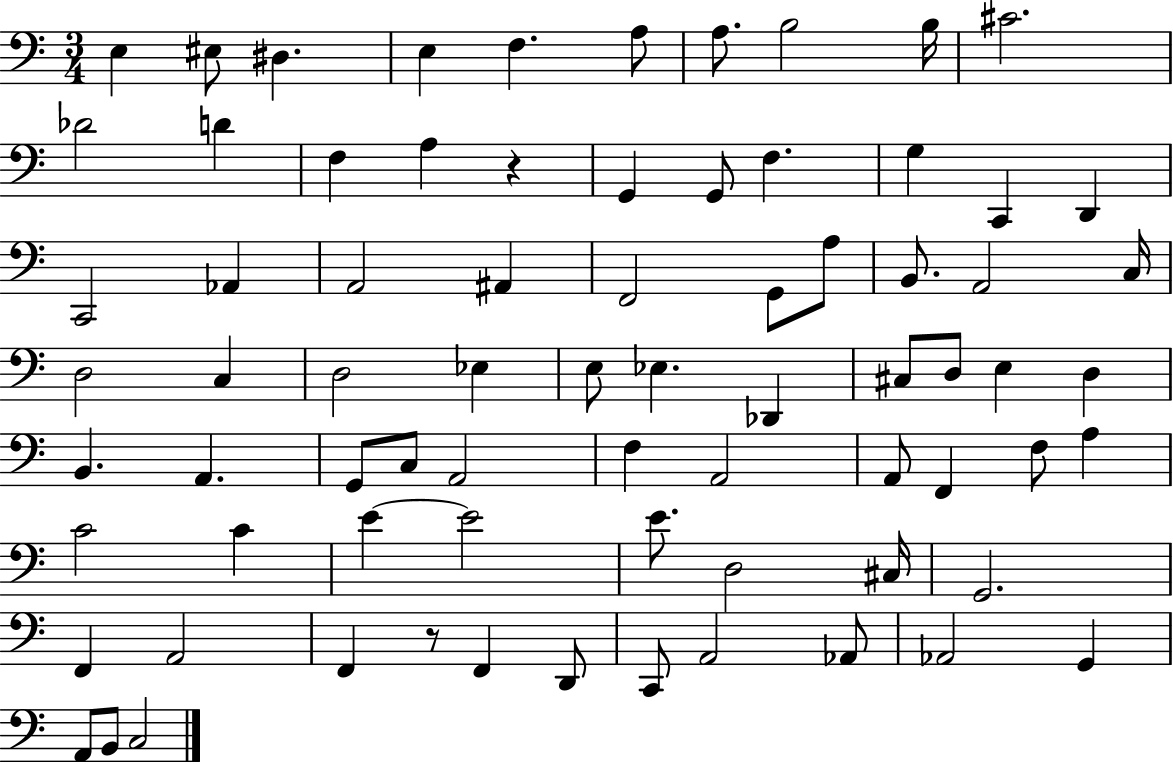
E3/q E#3/e D#3/q. E3/q F3/q. A3/e A3/e. B3/h B3/s C#4/h. Db4/h D4/q F3/q A3/q R/q G2/q G2/e F3/q. G3/q C2/q D2/q C2/h Ab2/q A2/h A#2/q F2/h G2/e A3/e B2/e. A2/h C3/s D3/h C3/q D3/h Eb3/q E3/e Eb3/q. Db2/q C#3/e D3/e E3/q D3/q B2/q. A2/q. G2/e C3/e A2/h F3/q A2/h A2/e F2/q F3/e A3/q C4/h C4/q E4/q E4/h E4/e. D3/h C#3/s G2/h. F2/q A2/h F2/q R/e F2/q D2/e C2/e A2/h Ab2/e Ab2/h G2/q A2/e B2/e C3/h